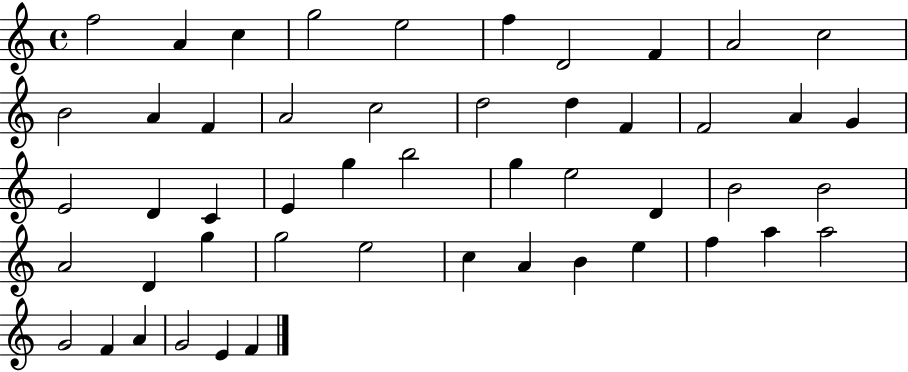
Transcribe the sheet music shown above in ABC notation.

X:1
T:
M:C
L:1/8
K:C
f4 A2 c2 | g4 e4 | f2 D4 F2 | A4 c4 |
B4 A2 F2 | A4 c4 | d4 d2 F2 | F4 A2 G2 |
E4 D2 C2 | E2 g2 b4 | g2 e4 D2 | B4 B4 |
A4 D2 g2 | g4 e4 | c2 A2 B2 e2 | f2 a2 a4 |
G4 F2 A2 | G4 E2 F2 |]